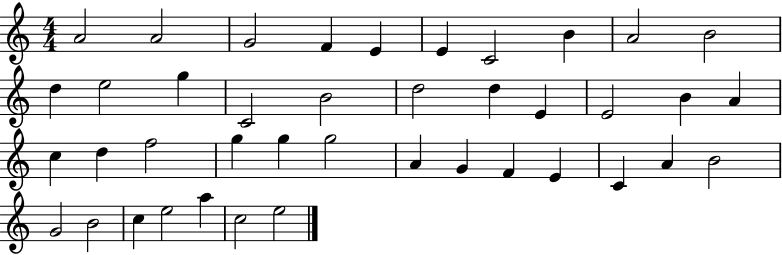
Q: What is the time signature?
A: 4/4